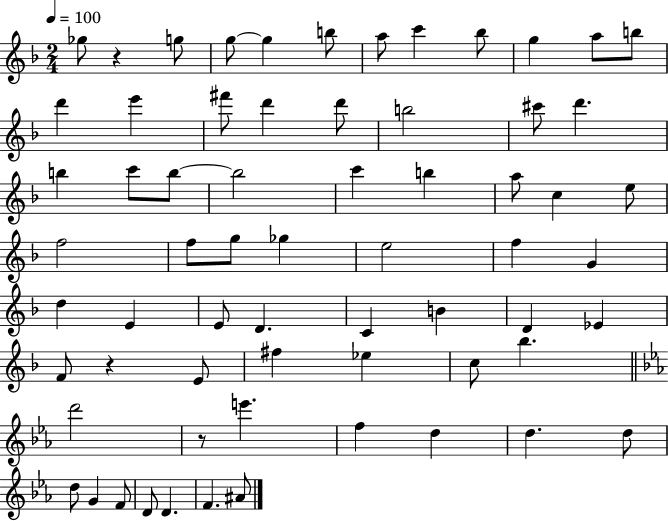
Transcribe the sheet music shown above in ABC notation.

X:1
T:
M:2/4
L:1/8
Q:1/4=100
K:F
_g z2 =g | g- g2 =b | a c'2 b | g2 a =b |
d'2 e'2 | ^f' d'2 d' | =b4 | ^c' d'3 |
=b2 c' =b- | =b4 | c'2 =b2 | a c2 e |
f4 | f g _g2 | e4 | f2 G2 |
d2 E2 | E D3 | C2 =B2 | D2 _E2 |
F z2 E | ^f2 _e2 | c b3 ||
K:Cm
d'4 | z =e'3 | f2 d2 | d3 d |
d G2 F | D D3 | F3 ^A |]